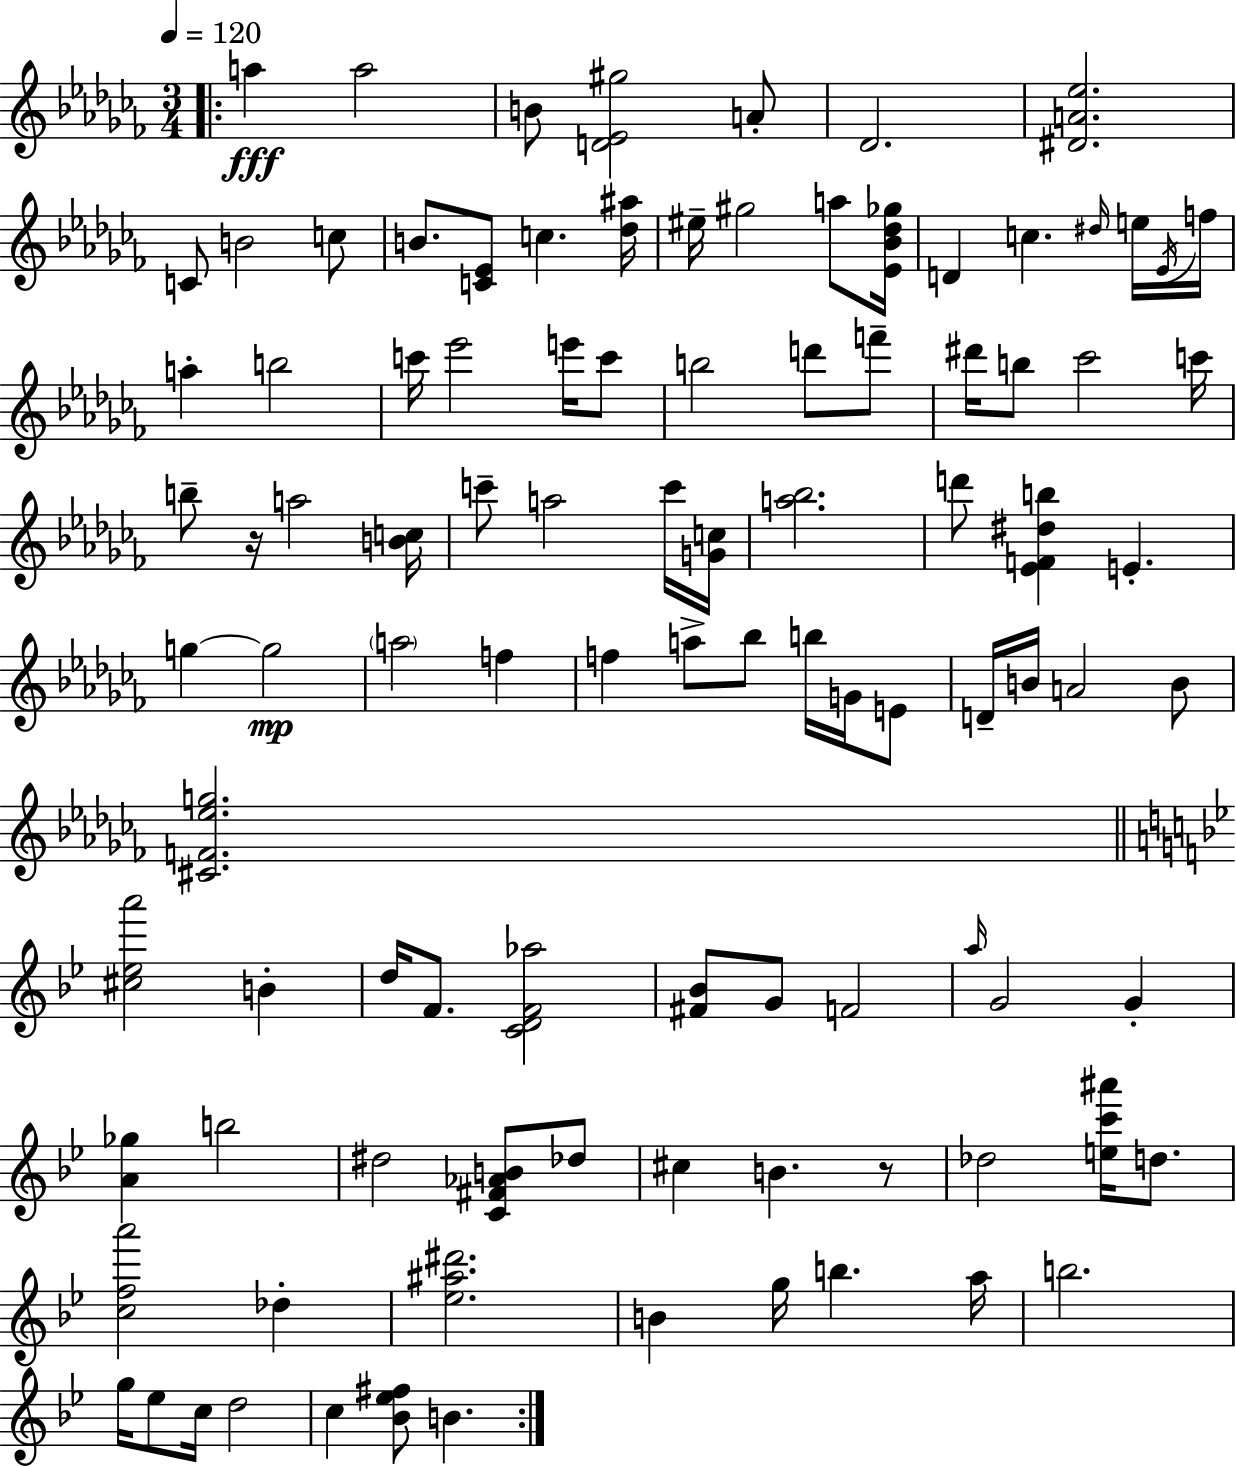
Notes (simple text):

A5/q A5/h B4/e [D4,Eb4,G#5]/h A4/e Db4/h. [D#4,A4,Eb5]/h. C4/e B4/h C5/e B4/e. [C4,Eb4]/e C5/q. [Db5,A#5]/s E#5/s G#5/h A5/e [Eb4,Bb4,Db5,Gb5]/s D4/q C5/q. {D#5/s} E5/s {Eb4/s} F5/s A5/q B5/h C6/s Eb6/h E6/s C6/e B5/h D6/e F6/e D#6/s B5/e Cb6/h C6/s B5/e R/s A5/h [B4,C5]/s C6/e A5/h C6/s [G4,C5]/s [A5,Bb5]/h. D6/e [Eb4,F4,D#5,B5]/q E4/q. G5/q G5/h A5/h F5/q F5/q A5/e Bb5/e B5/s G4/s E4/e D4/s B4/s A4/h B4/e [C#4,F4,Eb5,G5]/h. [C#5,Eb5,A6]/h B4/q D5/s F4/e. [C4,D4,F4,Ab5]/h [F#4,Bb4]/e G4/e F4/h {A5/s} G4/h G4/q [A4,Gb5]/q B5/h D#5/h [C4,F#4,Ab4,B4]/e Db5/e C#5/q B4/q. R/e Db5/h [E5,C6,A#6]/s D5/e. [C5,F5,A6]/h Db5/q [Eb5,A#5,D#6]/h. B4/q G5/s B5/q. A5/s B5/h. G5/s Eb5/e C5/s D5/h C5/q [Bb4,Eb5,F#5]/e B4/q.